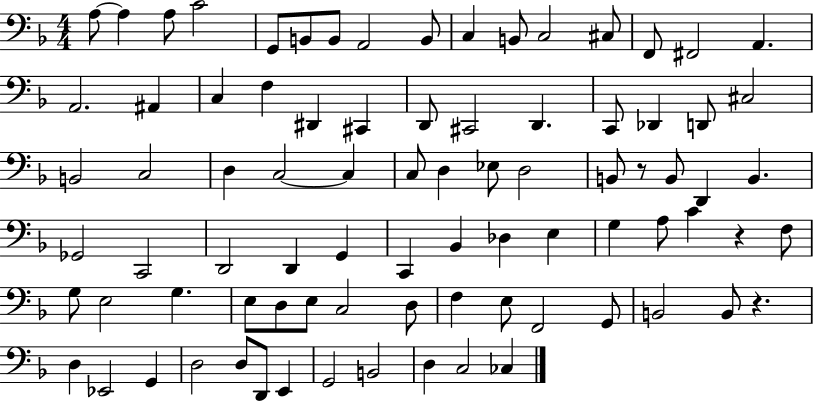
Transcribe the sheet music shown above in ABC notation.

X:1
T:
M:4/4
L:1/8
K:F clef=bass
A,- A,2 A, C4 | G,, =B,, =B,, A,,4 =B,, | C,2 =B,, C,4 ^C, | F,, ^F,,4 A,,3 |
A,,6 ^A,,2 | C,2 F,2 ^D,,2 ^C,,2 | D,, ^C,,4 D,,3 | C,, _D,,2 =D,, ^C,4 |
=B,,4 C,4 | D,2 C,4- C,2 | C, D,2 _E, D,4 | =B,, z =B,, D,,2 =B,,3 |
_G,,4 C,,4 | D,,4 D,,2 G,,2 | C,,2 B,,2 _D,2 E,2 | G,2 A, C2 z2 F, |
G, E,4 G,3 | E, D, E, C,4 D, | F,2 E, F,,4 G,, | =B,,4 =B,, z3 |
D,2 _E,,4 G,,2 | D,4 D, D,, E,,2 | G,,4 =B,,4 | D,2 C,4 _C,2 |]